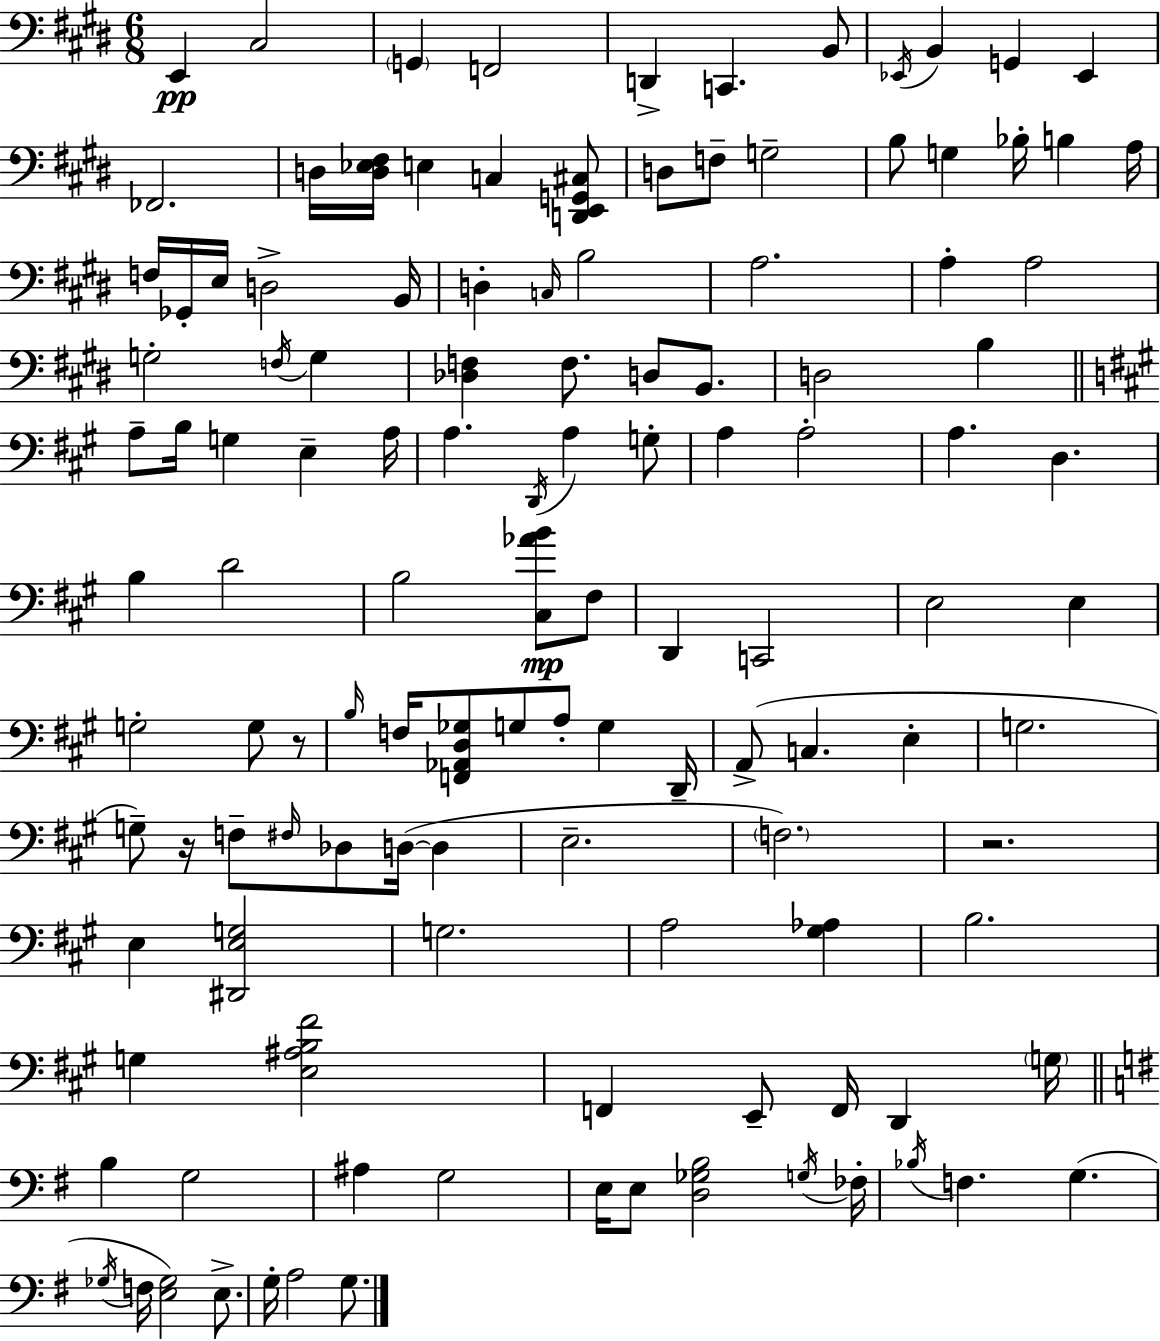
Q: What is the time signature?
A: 6/8